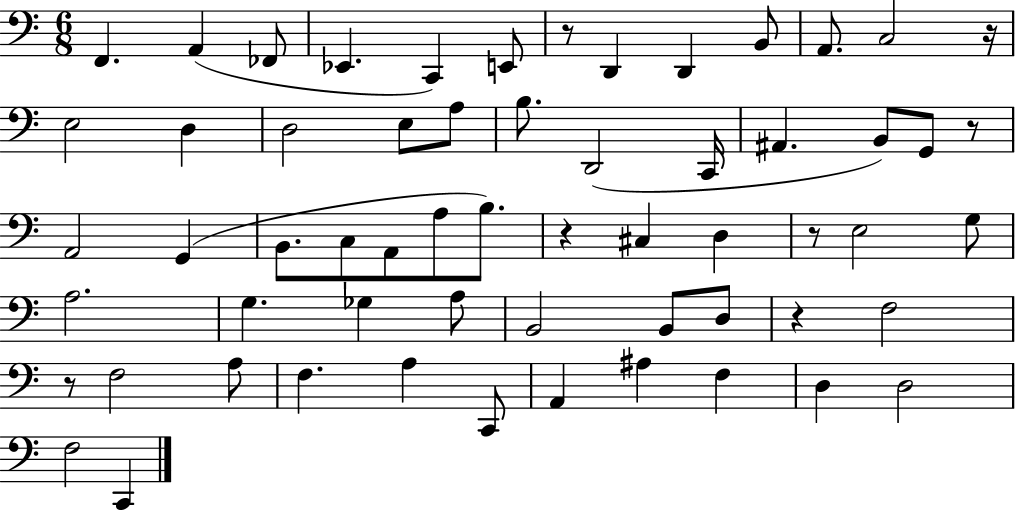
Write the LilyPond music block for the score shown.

{
  \clef bass
  \numericTimeSignature
  \time 6/8
  \key c \major
  f,4. a,4( fes,8 | ees,4. c,4) e,8 | r8 d,4 d,4 b,8 | a,8. c2 r16 | \break e2 d4 | d2 e8 a8 | b8. d,2( c,16 | ais,4. b,8) g,8 r8 | \break a,2 g,4( | b,8. c8 a,8 a8 b8.) | r4 cis4 d4 | r8 e2 g8 | \break a2. | g4. ges4 a8 | b,2 b,8 d8 | r4 f2 | \break r8 f2 a8 | f4. a4 c,8 | a,4 ais4 f4 | d4 d2 | \break f2 c,4 | \bar "|."
}